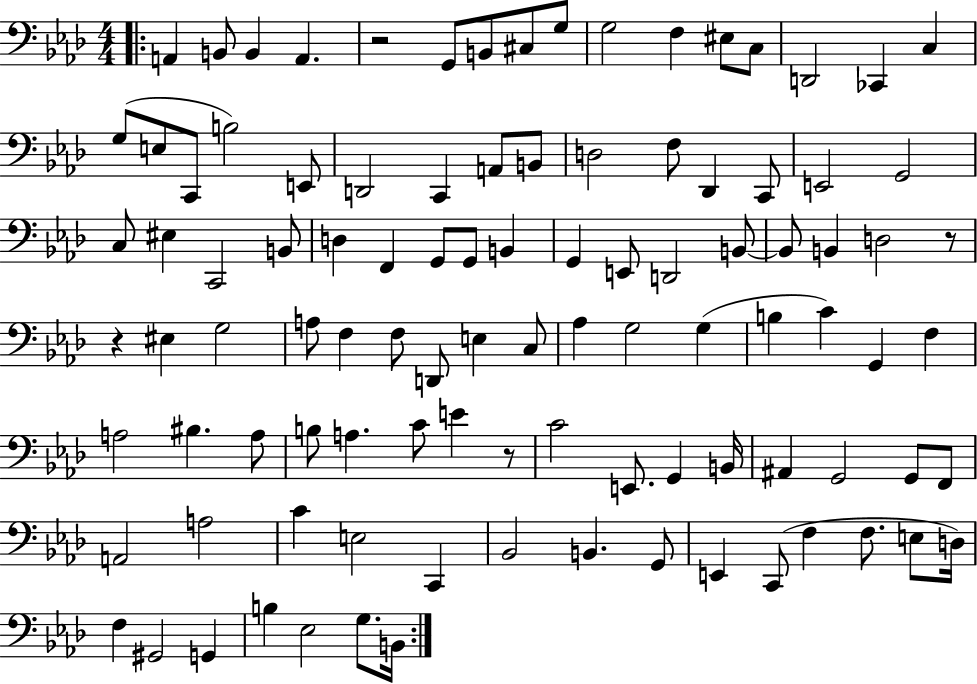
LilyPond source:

{
  \clef bass
  \numericTimeSignature
  \time 4/4
  \key aes \major
  \repeat volta 2 { \bar ".|:" a,4 b,8 b,4 a,4. | r2 g,8 b,8 cis8 g8 | g2 f4 eis8 c8 | d,2 ces,4 c4 | \break g8( e8 c,8 b2) e,8 | d,2 c,4 a,8 b,8 | d2 f8 des,4 c,8 | e,2 g,2 | \break c8 eis4 c,2 b,8 | d4 f,4 g,8 g,8 b,4 | g,4 e,8 d,2 b,8~ | b,8 b,4 d2 r8 | \break r4 eis4 g2 | a8 f4 f8 d,8 e4 c8 | aes4 g2 g4( | b4 c'4) g,4 f4 | \break a2 bis4. a8 | b8 a4. c'8 e'4 r8 | c'2 e,8. g,4 b,16 | ais,4 g,2 g,8 f,8 | \break a,2 a2 | c'4 e2 c,4 | bes,2 b,4. g,8 | e,4 c,8( f4 f8. e8 d16) | \break f4 gis,2 g,4 | b4 ees2 g8. b,16 | }
}